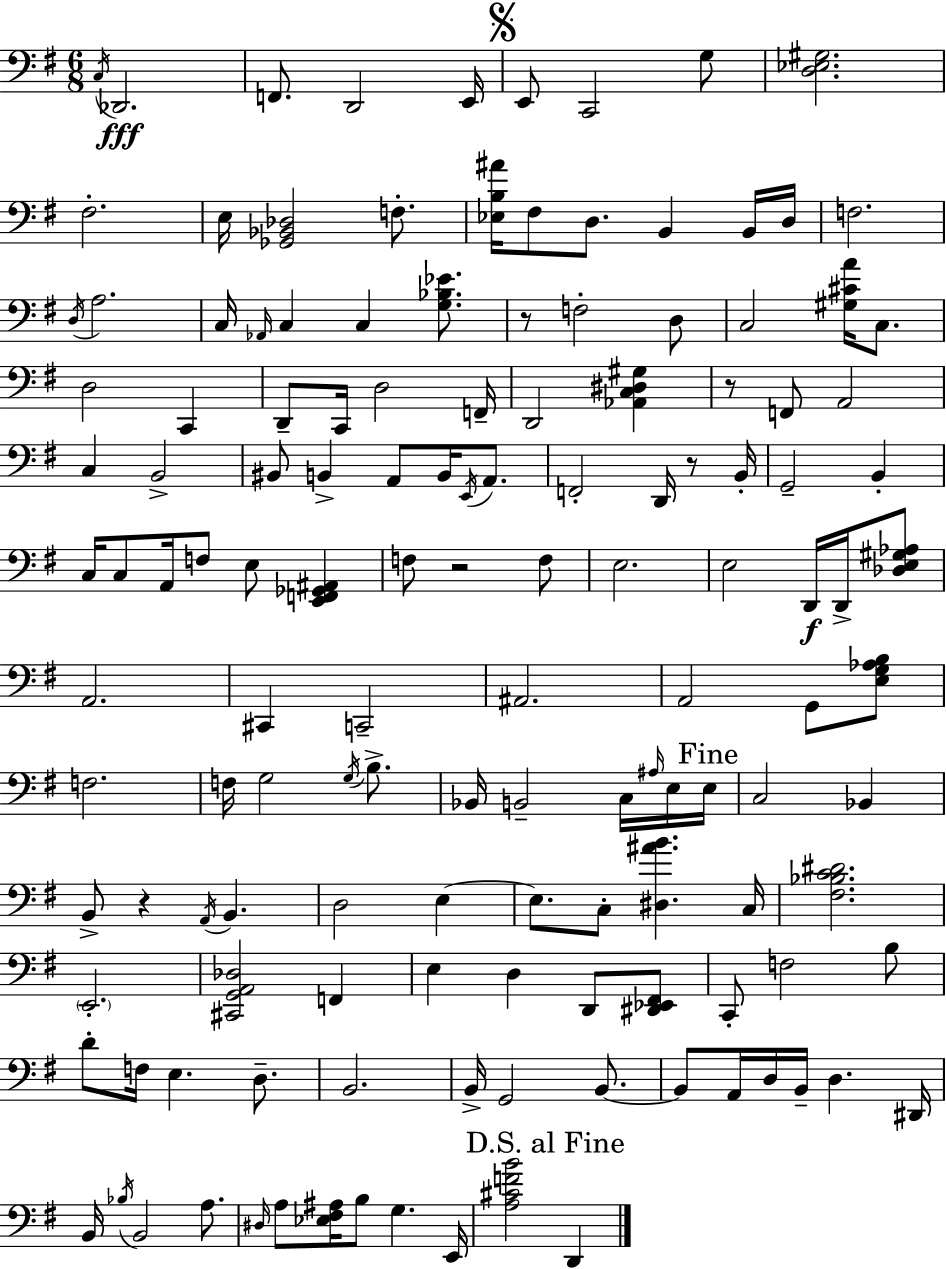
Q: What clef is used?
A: bass